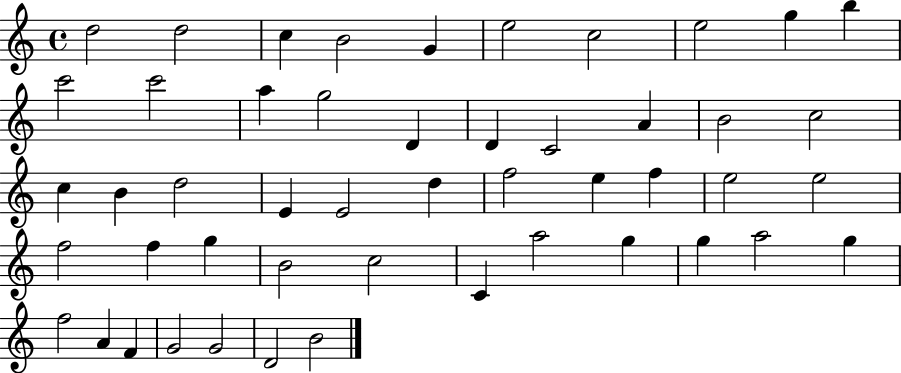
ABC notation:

X:1
T:
M:C
L:1/8
K:C
d4 d4 | c2 B4 G2 | e4 c4 | e4 g2 b2 |
c'4 c'4 | a2 g4 D2 | D2 C4 A2 | B4 c4 |
c2 B2 d4 | E2 E4 d2 | f4 e2 f2 | e4 e4 |
f4 f2 g2 | B4 c4 | C2 a4 g2 | g2 a4 g2 |
f4 A2 F2 | G4 G4 | D4 B4 |]